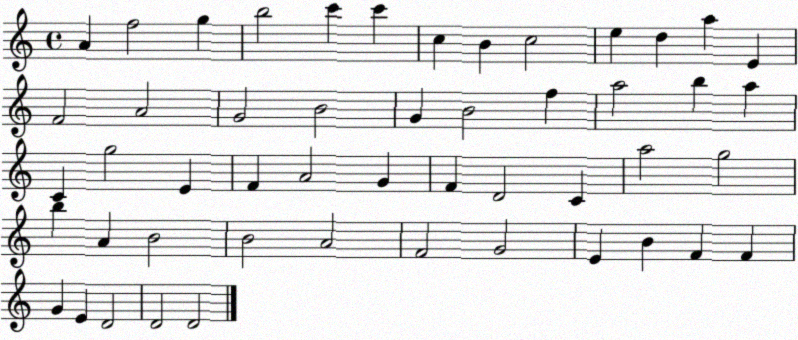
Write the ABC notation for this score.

X:1
T:
M:C
L:1/8
K:C
A2 f4 g2 | b4 c'2 c'2 | c2 B2 c4 | e2 d2 a2 E2 |
F4 A4 | G4 B4 | G2 B4 f2 | a4 b2 a2 |
C2 g4 E2 | F2 A4 G2 | F2 D4 C2 | a4 g4 |
b2 A2 B4 | B4 A4 | F4 G4 | E2 B2 F2 F2 |
G2 E2 D4 | D4 D4 |]